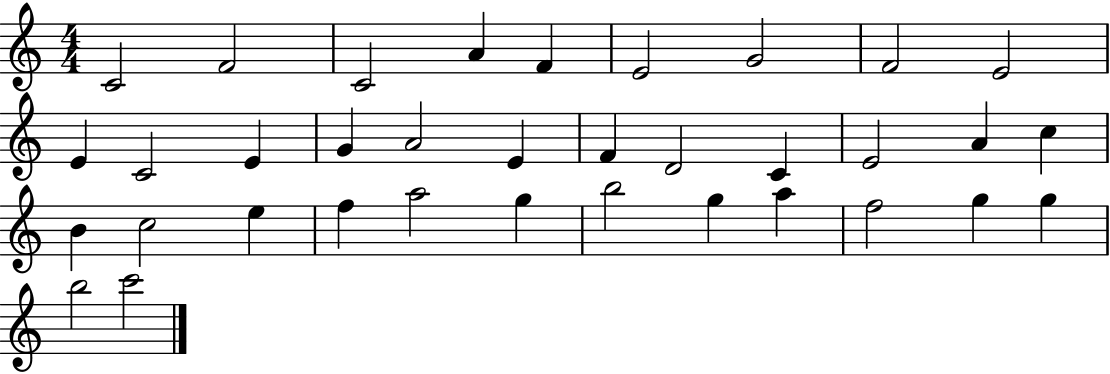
{
  \clef treble
  \numericTimeSignature
  \time 4/4
  \key c \major
  c'2 f'2 | c'2 a'4 f'4 | e'2 g'2 | f'2 e'2 | \break e'4 c'2 e'4 | g'4 a'2 e'4 | f'4 d'2 c'4 | e'2 a'4 c''4 | \break b'4 c''2 e''4 | f''4 a''2 g''4 | b''2 g''4 a''4 | f''2 g''4 g''4 | \break b''2 c'''2 | \bar "|."
}